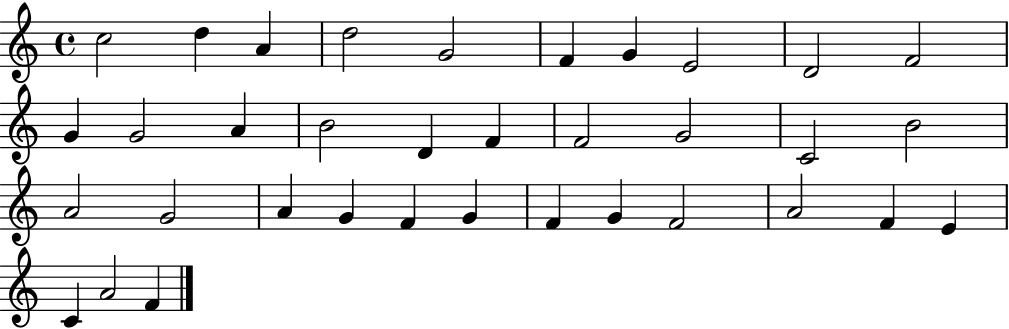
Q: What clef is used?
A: treble